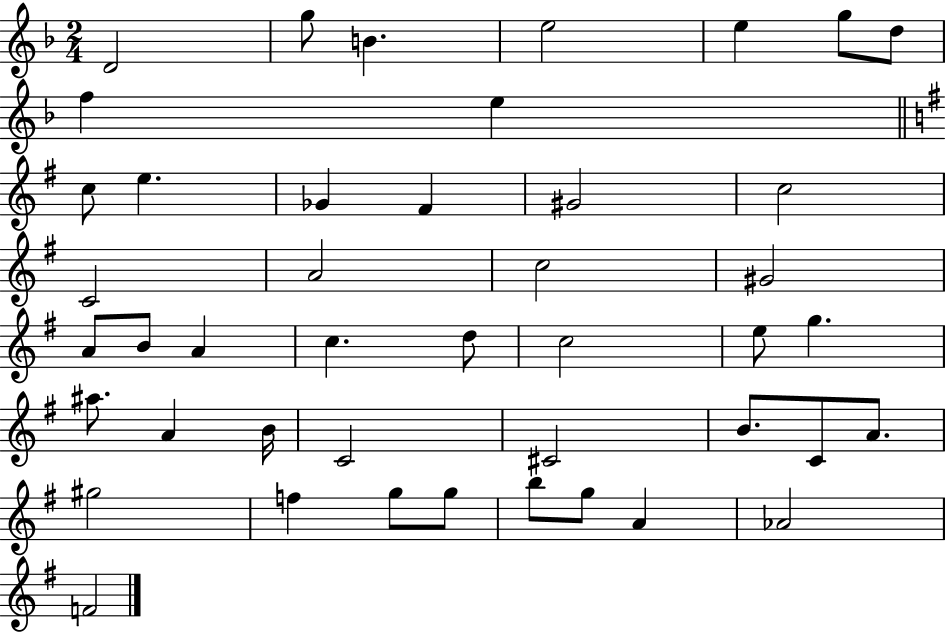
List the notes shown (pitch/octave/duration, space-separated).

D4/h G5/e B4/q. E5/h E5/q G5/e D5/e F5/q E5/q C5/e E5/q. Gb4/q F#4/q G#4/h C5/h C4/h A4/h C5/h G#4/h A4/e B4/e A4/q C5/q. D5/e C5/h E5/e G5/q. A#5/e. A4/q B4/s C4/h C#4/h B4/e. C4/e A4/e. G#5/h F5/q G5/e G5/e B5/e G5/e A4/q Ab4/h F4/h